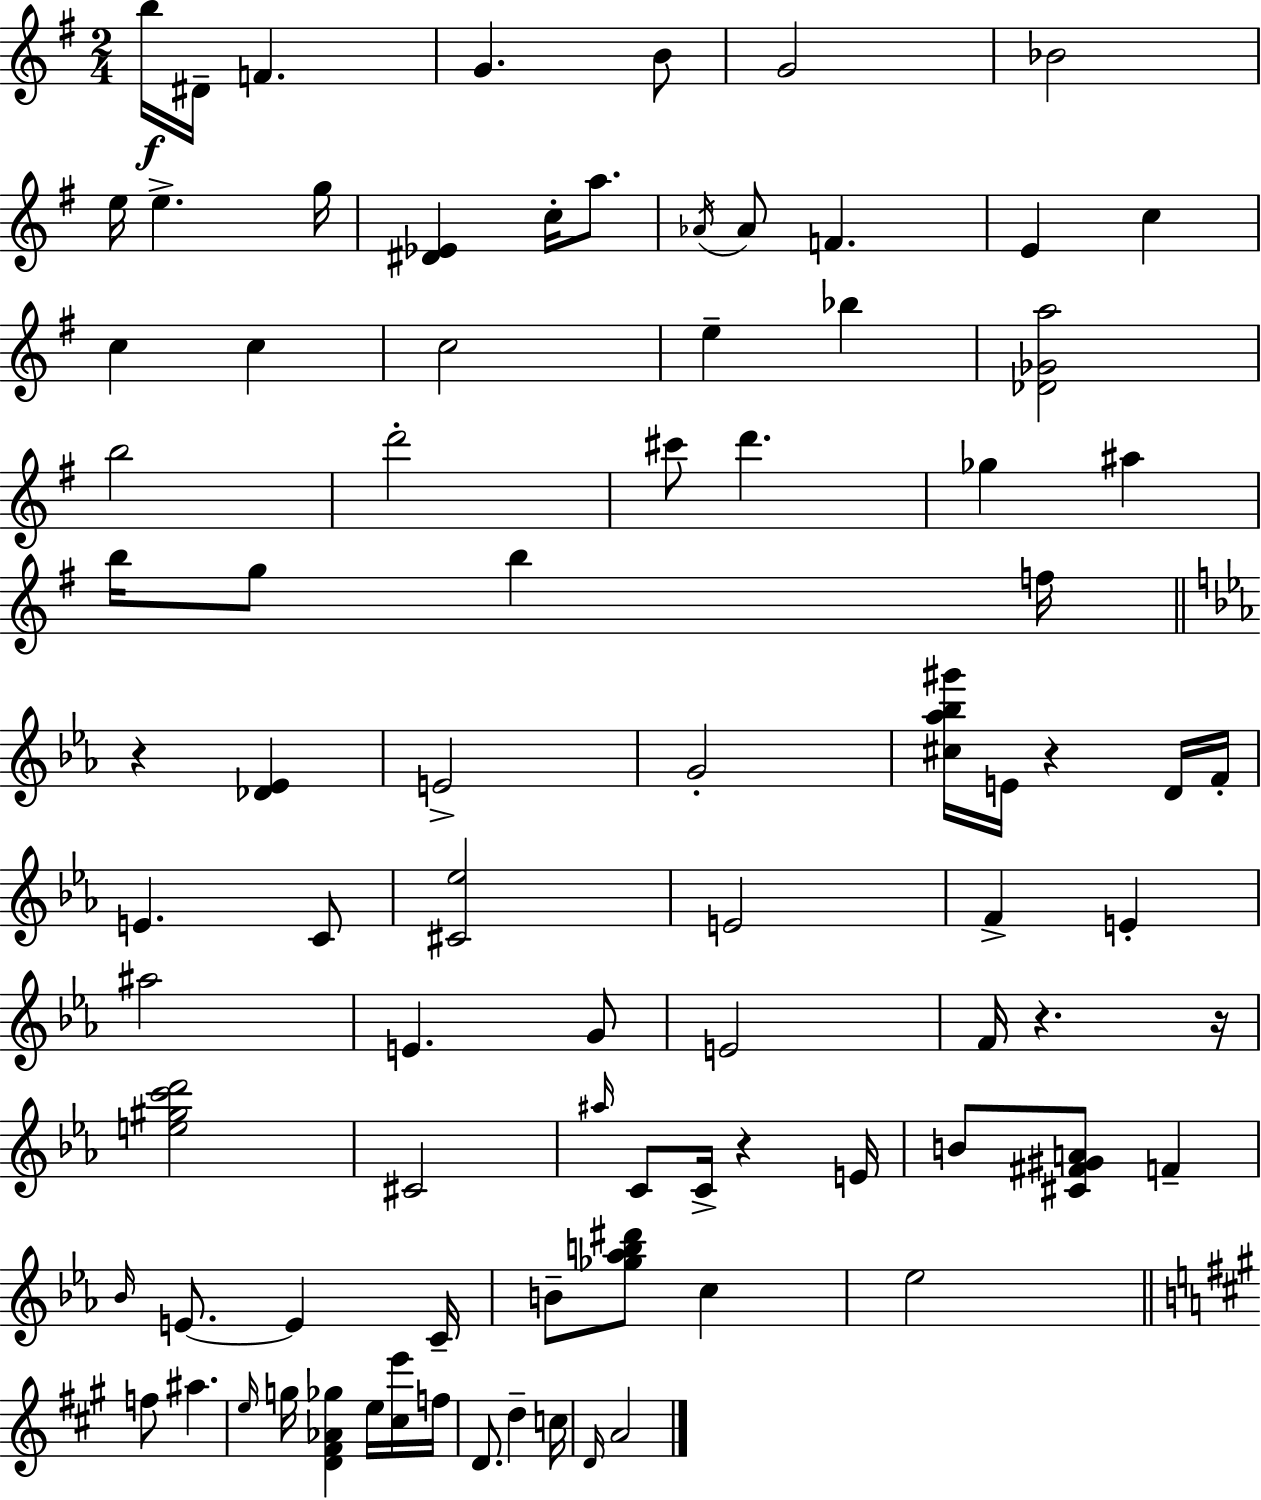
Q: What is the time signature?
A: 2/4